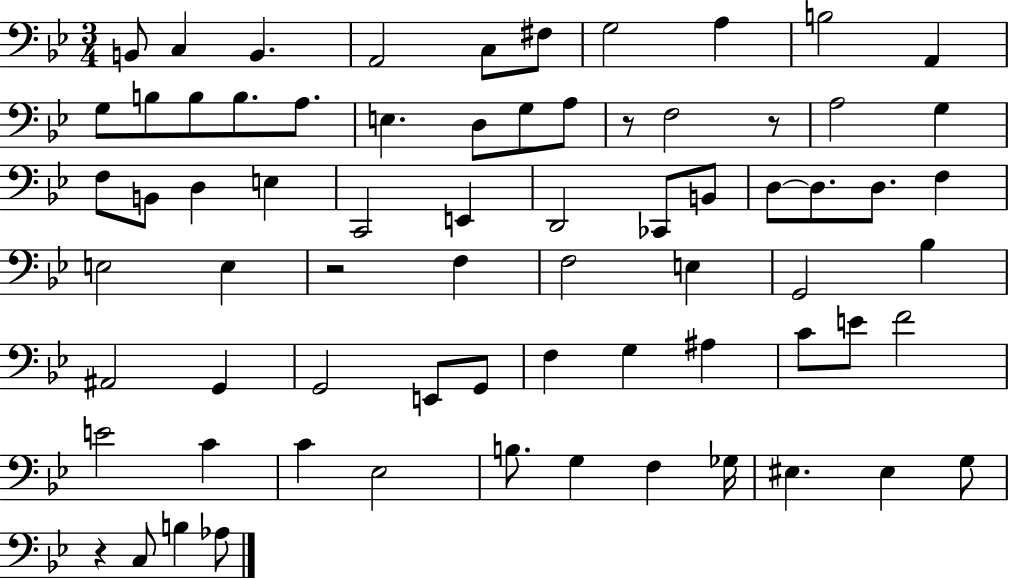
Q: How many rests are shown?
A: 4